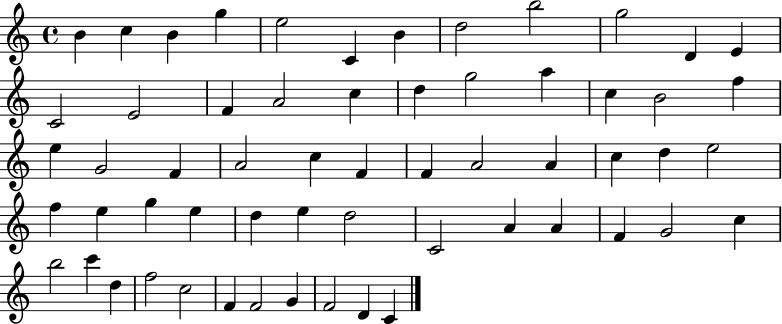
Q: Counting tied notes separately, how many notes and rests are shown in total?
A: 59